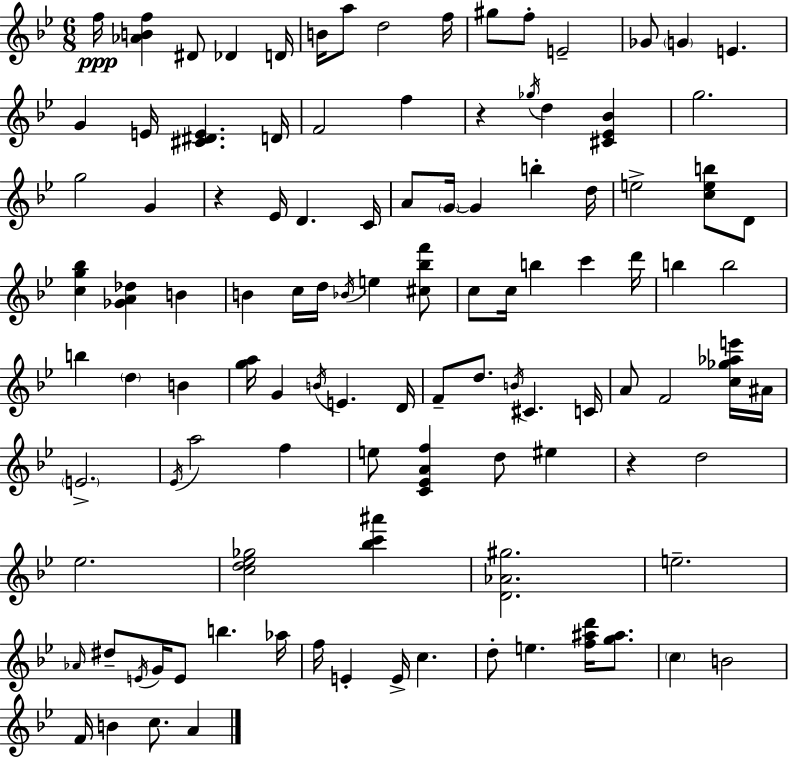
F5/s [Ab4,B4,F5]/q D#4/e Db4/q D4/s B4/s A5/e D5/h F5/s G#5/e F5/e E4/h Gb4/e G4/q E4/q. G4/q E4/s [C#4,D#4,E4]/q. D4/s F4/h F5/q R/q {Gb5/s} D5/q [C#4,Eb4,Bb4]/q G5/h. G5/h G4/q R/q Eb4/s D4/q. C4/s A4/e G4/s G4/q B5/q D5/s E5/h [C5,E5,B5]/e D4/e [C5,G5,Bb5]/q [Gb4,A4,Db5]/q B4/q B4/q C5/s D5/s {Bb4/s} E5/q [C#5,Bb5,F6]/e C5/e C5/s B5/q C6/q D6/s B5/q B5/h B5/q D5/q B4/q [G5,A5]/s G4/q {B4/s} E4/q. D4/s F4/e D5/e. {B4/s} C#4/q. C4/s A4/e F4/h [C5,Gb5,Ab5,E6]/s A#4/s E4/h. {Eb4/s} A5/h F5/q E5/e [C4,Eb4,A4,F5]/q D5/e E#5/q R/q D5/h Eb5/h. [C5,D5,Eb5,Gb5]/h [Bb5,C6,A#6]/q [D4,Ab4,G#5]/h. E5/h. {Ab4/s} D#5/e {E4/s} G4/s E4/e B5/q. Ab5/s F5/s E4/q E4/s C5/q. D5/e E5/q. [F5,A#5,D6]/s [G5,A#5]/e. C5/q B4/h F4/s B4/q C5/e. A4/q